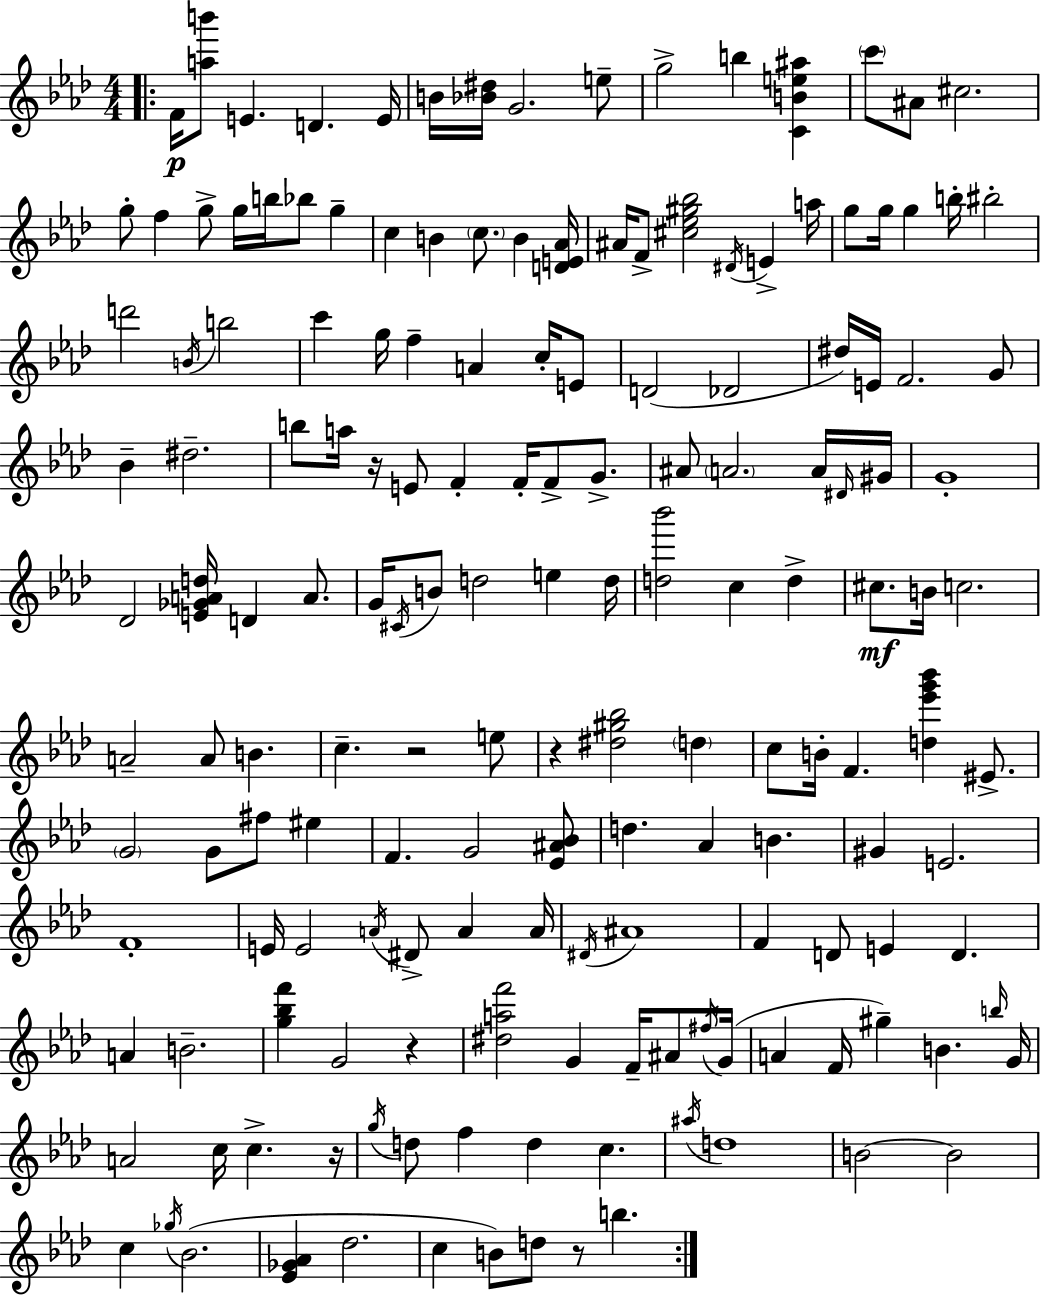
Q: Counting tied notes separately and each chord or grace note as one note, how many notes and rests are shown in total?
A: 164